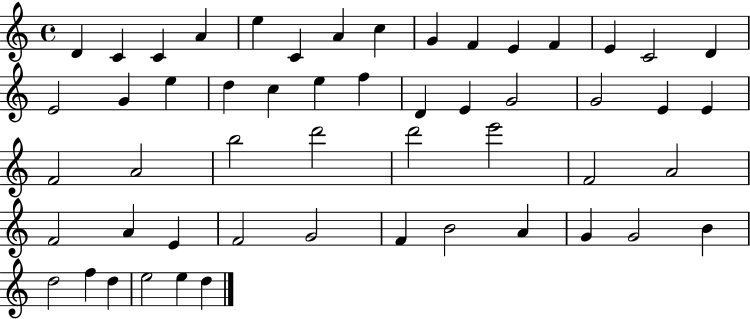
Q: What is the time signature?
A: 4/4